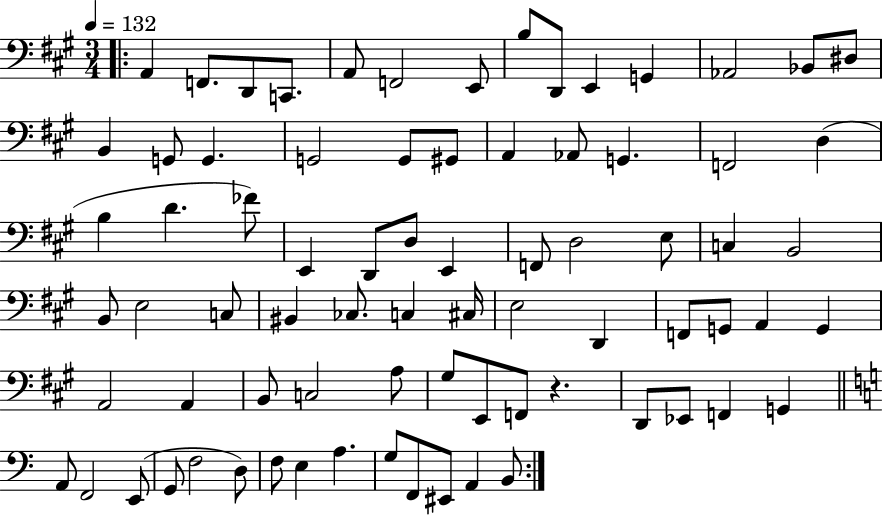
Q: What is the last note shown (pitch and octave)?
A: B2